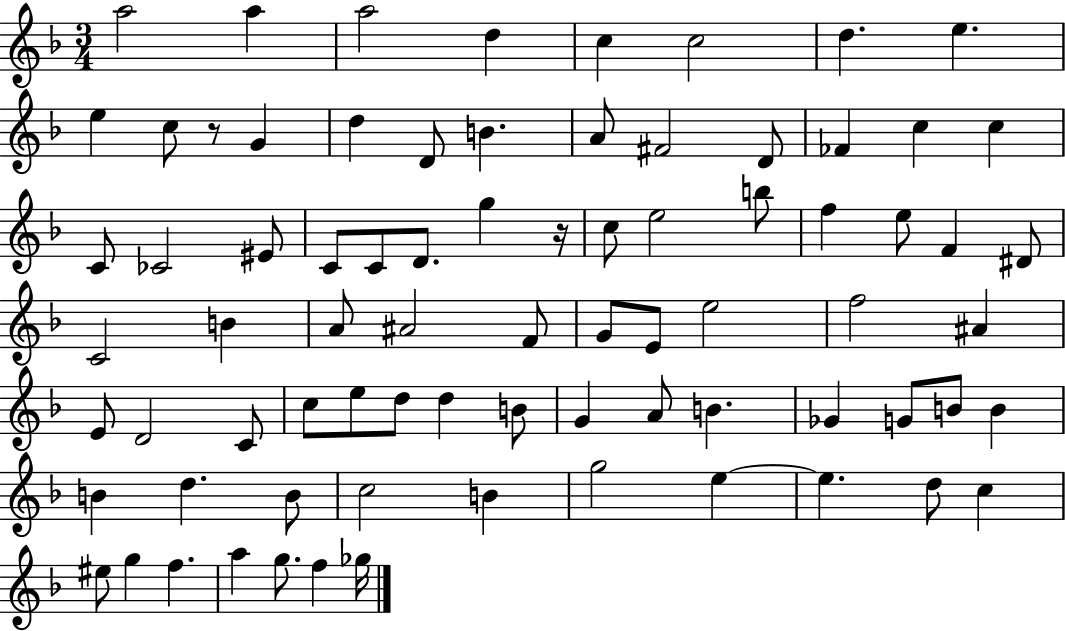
X:1
T:
M:3/4
L:1/8
K:F
a4 a2 | a4 d2 | c2 c4 | d3 e3 |
e2 c z G2 | d2 D =B3 | A ^F4 D | _F2 c2 c2 |
C _C4 ^E | C C D3/2 g2 z/2 | c e4 =b | f2 e F2 ^D |
C4 =B2 | A ^A4 F | G E e4 | f4 ^A2 |
E D4 C | c e d d2 =B | G2 A =B3 | _G2 =G =B =B2 |
=B2 d3 =B | c4 =B2 | g4 e2- | e3 d c2 |
^e g2 f3 | a2 g3/2 f2 _g/2 |]